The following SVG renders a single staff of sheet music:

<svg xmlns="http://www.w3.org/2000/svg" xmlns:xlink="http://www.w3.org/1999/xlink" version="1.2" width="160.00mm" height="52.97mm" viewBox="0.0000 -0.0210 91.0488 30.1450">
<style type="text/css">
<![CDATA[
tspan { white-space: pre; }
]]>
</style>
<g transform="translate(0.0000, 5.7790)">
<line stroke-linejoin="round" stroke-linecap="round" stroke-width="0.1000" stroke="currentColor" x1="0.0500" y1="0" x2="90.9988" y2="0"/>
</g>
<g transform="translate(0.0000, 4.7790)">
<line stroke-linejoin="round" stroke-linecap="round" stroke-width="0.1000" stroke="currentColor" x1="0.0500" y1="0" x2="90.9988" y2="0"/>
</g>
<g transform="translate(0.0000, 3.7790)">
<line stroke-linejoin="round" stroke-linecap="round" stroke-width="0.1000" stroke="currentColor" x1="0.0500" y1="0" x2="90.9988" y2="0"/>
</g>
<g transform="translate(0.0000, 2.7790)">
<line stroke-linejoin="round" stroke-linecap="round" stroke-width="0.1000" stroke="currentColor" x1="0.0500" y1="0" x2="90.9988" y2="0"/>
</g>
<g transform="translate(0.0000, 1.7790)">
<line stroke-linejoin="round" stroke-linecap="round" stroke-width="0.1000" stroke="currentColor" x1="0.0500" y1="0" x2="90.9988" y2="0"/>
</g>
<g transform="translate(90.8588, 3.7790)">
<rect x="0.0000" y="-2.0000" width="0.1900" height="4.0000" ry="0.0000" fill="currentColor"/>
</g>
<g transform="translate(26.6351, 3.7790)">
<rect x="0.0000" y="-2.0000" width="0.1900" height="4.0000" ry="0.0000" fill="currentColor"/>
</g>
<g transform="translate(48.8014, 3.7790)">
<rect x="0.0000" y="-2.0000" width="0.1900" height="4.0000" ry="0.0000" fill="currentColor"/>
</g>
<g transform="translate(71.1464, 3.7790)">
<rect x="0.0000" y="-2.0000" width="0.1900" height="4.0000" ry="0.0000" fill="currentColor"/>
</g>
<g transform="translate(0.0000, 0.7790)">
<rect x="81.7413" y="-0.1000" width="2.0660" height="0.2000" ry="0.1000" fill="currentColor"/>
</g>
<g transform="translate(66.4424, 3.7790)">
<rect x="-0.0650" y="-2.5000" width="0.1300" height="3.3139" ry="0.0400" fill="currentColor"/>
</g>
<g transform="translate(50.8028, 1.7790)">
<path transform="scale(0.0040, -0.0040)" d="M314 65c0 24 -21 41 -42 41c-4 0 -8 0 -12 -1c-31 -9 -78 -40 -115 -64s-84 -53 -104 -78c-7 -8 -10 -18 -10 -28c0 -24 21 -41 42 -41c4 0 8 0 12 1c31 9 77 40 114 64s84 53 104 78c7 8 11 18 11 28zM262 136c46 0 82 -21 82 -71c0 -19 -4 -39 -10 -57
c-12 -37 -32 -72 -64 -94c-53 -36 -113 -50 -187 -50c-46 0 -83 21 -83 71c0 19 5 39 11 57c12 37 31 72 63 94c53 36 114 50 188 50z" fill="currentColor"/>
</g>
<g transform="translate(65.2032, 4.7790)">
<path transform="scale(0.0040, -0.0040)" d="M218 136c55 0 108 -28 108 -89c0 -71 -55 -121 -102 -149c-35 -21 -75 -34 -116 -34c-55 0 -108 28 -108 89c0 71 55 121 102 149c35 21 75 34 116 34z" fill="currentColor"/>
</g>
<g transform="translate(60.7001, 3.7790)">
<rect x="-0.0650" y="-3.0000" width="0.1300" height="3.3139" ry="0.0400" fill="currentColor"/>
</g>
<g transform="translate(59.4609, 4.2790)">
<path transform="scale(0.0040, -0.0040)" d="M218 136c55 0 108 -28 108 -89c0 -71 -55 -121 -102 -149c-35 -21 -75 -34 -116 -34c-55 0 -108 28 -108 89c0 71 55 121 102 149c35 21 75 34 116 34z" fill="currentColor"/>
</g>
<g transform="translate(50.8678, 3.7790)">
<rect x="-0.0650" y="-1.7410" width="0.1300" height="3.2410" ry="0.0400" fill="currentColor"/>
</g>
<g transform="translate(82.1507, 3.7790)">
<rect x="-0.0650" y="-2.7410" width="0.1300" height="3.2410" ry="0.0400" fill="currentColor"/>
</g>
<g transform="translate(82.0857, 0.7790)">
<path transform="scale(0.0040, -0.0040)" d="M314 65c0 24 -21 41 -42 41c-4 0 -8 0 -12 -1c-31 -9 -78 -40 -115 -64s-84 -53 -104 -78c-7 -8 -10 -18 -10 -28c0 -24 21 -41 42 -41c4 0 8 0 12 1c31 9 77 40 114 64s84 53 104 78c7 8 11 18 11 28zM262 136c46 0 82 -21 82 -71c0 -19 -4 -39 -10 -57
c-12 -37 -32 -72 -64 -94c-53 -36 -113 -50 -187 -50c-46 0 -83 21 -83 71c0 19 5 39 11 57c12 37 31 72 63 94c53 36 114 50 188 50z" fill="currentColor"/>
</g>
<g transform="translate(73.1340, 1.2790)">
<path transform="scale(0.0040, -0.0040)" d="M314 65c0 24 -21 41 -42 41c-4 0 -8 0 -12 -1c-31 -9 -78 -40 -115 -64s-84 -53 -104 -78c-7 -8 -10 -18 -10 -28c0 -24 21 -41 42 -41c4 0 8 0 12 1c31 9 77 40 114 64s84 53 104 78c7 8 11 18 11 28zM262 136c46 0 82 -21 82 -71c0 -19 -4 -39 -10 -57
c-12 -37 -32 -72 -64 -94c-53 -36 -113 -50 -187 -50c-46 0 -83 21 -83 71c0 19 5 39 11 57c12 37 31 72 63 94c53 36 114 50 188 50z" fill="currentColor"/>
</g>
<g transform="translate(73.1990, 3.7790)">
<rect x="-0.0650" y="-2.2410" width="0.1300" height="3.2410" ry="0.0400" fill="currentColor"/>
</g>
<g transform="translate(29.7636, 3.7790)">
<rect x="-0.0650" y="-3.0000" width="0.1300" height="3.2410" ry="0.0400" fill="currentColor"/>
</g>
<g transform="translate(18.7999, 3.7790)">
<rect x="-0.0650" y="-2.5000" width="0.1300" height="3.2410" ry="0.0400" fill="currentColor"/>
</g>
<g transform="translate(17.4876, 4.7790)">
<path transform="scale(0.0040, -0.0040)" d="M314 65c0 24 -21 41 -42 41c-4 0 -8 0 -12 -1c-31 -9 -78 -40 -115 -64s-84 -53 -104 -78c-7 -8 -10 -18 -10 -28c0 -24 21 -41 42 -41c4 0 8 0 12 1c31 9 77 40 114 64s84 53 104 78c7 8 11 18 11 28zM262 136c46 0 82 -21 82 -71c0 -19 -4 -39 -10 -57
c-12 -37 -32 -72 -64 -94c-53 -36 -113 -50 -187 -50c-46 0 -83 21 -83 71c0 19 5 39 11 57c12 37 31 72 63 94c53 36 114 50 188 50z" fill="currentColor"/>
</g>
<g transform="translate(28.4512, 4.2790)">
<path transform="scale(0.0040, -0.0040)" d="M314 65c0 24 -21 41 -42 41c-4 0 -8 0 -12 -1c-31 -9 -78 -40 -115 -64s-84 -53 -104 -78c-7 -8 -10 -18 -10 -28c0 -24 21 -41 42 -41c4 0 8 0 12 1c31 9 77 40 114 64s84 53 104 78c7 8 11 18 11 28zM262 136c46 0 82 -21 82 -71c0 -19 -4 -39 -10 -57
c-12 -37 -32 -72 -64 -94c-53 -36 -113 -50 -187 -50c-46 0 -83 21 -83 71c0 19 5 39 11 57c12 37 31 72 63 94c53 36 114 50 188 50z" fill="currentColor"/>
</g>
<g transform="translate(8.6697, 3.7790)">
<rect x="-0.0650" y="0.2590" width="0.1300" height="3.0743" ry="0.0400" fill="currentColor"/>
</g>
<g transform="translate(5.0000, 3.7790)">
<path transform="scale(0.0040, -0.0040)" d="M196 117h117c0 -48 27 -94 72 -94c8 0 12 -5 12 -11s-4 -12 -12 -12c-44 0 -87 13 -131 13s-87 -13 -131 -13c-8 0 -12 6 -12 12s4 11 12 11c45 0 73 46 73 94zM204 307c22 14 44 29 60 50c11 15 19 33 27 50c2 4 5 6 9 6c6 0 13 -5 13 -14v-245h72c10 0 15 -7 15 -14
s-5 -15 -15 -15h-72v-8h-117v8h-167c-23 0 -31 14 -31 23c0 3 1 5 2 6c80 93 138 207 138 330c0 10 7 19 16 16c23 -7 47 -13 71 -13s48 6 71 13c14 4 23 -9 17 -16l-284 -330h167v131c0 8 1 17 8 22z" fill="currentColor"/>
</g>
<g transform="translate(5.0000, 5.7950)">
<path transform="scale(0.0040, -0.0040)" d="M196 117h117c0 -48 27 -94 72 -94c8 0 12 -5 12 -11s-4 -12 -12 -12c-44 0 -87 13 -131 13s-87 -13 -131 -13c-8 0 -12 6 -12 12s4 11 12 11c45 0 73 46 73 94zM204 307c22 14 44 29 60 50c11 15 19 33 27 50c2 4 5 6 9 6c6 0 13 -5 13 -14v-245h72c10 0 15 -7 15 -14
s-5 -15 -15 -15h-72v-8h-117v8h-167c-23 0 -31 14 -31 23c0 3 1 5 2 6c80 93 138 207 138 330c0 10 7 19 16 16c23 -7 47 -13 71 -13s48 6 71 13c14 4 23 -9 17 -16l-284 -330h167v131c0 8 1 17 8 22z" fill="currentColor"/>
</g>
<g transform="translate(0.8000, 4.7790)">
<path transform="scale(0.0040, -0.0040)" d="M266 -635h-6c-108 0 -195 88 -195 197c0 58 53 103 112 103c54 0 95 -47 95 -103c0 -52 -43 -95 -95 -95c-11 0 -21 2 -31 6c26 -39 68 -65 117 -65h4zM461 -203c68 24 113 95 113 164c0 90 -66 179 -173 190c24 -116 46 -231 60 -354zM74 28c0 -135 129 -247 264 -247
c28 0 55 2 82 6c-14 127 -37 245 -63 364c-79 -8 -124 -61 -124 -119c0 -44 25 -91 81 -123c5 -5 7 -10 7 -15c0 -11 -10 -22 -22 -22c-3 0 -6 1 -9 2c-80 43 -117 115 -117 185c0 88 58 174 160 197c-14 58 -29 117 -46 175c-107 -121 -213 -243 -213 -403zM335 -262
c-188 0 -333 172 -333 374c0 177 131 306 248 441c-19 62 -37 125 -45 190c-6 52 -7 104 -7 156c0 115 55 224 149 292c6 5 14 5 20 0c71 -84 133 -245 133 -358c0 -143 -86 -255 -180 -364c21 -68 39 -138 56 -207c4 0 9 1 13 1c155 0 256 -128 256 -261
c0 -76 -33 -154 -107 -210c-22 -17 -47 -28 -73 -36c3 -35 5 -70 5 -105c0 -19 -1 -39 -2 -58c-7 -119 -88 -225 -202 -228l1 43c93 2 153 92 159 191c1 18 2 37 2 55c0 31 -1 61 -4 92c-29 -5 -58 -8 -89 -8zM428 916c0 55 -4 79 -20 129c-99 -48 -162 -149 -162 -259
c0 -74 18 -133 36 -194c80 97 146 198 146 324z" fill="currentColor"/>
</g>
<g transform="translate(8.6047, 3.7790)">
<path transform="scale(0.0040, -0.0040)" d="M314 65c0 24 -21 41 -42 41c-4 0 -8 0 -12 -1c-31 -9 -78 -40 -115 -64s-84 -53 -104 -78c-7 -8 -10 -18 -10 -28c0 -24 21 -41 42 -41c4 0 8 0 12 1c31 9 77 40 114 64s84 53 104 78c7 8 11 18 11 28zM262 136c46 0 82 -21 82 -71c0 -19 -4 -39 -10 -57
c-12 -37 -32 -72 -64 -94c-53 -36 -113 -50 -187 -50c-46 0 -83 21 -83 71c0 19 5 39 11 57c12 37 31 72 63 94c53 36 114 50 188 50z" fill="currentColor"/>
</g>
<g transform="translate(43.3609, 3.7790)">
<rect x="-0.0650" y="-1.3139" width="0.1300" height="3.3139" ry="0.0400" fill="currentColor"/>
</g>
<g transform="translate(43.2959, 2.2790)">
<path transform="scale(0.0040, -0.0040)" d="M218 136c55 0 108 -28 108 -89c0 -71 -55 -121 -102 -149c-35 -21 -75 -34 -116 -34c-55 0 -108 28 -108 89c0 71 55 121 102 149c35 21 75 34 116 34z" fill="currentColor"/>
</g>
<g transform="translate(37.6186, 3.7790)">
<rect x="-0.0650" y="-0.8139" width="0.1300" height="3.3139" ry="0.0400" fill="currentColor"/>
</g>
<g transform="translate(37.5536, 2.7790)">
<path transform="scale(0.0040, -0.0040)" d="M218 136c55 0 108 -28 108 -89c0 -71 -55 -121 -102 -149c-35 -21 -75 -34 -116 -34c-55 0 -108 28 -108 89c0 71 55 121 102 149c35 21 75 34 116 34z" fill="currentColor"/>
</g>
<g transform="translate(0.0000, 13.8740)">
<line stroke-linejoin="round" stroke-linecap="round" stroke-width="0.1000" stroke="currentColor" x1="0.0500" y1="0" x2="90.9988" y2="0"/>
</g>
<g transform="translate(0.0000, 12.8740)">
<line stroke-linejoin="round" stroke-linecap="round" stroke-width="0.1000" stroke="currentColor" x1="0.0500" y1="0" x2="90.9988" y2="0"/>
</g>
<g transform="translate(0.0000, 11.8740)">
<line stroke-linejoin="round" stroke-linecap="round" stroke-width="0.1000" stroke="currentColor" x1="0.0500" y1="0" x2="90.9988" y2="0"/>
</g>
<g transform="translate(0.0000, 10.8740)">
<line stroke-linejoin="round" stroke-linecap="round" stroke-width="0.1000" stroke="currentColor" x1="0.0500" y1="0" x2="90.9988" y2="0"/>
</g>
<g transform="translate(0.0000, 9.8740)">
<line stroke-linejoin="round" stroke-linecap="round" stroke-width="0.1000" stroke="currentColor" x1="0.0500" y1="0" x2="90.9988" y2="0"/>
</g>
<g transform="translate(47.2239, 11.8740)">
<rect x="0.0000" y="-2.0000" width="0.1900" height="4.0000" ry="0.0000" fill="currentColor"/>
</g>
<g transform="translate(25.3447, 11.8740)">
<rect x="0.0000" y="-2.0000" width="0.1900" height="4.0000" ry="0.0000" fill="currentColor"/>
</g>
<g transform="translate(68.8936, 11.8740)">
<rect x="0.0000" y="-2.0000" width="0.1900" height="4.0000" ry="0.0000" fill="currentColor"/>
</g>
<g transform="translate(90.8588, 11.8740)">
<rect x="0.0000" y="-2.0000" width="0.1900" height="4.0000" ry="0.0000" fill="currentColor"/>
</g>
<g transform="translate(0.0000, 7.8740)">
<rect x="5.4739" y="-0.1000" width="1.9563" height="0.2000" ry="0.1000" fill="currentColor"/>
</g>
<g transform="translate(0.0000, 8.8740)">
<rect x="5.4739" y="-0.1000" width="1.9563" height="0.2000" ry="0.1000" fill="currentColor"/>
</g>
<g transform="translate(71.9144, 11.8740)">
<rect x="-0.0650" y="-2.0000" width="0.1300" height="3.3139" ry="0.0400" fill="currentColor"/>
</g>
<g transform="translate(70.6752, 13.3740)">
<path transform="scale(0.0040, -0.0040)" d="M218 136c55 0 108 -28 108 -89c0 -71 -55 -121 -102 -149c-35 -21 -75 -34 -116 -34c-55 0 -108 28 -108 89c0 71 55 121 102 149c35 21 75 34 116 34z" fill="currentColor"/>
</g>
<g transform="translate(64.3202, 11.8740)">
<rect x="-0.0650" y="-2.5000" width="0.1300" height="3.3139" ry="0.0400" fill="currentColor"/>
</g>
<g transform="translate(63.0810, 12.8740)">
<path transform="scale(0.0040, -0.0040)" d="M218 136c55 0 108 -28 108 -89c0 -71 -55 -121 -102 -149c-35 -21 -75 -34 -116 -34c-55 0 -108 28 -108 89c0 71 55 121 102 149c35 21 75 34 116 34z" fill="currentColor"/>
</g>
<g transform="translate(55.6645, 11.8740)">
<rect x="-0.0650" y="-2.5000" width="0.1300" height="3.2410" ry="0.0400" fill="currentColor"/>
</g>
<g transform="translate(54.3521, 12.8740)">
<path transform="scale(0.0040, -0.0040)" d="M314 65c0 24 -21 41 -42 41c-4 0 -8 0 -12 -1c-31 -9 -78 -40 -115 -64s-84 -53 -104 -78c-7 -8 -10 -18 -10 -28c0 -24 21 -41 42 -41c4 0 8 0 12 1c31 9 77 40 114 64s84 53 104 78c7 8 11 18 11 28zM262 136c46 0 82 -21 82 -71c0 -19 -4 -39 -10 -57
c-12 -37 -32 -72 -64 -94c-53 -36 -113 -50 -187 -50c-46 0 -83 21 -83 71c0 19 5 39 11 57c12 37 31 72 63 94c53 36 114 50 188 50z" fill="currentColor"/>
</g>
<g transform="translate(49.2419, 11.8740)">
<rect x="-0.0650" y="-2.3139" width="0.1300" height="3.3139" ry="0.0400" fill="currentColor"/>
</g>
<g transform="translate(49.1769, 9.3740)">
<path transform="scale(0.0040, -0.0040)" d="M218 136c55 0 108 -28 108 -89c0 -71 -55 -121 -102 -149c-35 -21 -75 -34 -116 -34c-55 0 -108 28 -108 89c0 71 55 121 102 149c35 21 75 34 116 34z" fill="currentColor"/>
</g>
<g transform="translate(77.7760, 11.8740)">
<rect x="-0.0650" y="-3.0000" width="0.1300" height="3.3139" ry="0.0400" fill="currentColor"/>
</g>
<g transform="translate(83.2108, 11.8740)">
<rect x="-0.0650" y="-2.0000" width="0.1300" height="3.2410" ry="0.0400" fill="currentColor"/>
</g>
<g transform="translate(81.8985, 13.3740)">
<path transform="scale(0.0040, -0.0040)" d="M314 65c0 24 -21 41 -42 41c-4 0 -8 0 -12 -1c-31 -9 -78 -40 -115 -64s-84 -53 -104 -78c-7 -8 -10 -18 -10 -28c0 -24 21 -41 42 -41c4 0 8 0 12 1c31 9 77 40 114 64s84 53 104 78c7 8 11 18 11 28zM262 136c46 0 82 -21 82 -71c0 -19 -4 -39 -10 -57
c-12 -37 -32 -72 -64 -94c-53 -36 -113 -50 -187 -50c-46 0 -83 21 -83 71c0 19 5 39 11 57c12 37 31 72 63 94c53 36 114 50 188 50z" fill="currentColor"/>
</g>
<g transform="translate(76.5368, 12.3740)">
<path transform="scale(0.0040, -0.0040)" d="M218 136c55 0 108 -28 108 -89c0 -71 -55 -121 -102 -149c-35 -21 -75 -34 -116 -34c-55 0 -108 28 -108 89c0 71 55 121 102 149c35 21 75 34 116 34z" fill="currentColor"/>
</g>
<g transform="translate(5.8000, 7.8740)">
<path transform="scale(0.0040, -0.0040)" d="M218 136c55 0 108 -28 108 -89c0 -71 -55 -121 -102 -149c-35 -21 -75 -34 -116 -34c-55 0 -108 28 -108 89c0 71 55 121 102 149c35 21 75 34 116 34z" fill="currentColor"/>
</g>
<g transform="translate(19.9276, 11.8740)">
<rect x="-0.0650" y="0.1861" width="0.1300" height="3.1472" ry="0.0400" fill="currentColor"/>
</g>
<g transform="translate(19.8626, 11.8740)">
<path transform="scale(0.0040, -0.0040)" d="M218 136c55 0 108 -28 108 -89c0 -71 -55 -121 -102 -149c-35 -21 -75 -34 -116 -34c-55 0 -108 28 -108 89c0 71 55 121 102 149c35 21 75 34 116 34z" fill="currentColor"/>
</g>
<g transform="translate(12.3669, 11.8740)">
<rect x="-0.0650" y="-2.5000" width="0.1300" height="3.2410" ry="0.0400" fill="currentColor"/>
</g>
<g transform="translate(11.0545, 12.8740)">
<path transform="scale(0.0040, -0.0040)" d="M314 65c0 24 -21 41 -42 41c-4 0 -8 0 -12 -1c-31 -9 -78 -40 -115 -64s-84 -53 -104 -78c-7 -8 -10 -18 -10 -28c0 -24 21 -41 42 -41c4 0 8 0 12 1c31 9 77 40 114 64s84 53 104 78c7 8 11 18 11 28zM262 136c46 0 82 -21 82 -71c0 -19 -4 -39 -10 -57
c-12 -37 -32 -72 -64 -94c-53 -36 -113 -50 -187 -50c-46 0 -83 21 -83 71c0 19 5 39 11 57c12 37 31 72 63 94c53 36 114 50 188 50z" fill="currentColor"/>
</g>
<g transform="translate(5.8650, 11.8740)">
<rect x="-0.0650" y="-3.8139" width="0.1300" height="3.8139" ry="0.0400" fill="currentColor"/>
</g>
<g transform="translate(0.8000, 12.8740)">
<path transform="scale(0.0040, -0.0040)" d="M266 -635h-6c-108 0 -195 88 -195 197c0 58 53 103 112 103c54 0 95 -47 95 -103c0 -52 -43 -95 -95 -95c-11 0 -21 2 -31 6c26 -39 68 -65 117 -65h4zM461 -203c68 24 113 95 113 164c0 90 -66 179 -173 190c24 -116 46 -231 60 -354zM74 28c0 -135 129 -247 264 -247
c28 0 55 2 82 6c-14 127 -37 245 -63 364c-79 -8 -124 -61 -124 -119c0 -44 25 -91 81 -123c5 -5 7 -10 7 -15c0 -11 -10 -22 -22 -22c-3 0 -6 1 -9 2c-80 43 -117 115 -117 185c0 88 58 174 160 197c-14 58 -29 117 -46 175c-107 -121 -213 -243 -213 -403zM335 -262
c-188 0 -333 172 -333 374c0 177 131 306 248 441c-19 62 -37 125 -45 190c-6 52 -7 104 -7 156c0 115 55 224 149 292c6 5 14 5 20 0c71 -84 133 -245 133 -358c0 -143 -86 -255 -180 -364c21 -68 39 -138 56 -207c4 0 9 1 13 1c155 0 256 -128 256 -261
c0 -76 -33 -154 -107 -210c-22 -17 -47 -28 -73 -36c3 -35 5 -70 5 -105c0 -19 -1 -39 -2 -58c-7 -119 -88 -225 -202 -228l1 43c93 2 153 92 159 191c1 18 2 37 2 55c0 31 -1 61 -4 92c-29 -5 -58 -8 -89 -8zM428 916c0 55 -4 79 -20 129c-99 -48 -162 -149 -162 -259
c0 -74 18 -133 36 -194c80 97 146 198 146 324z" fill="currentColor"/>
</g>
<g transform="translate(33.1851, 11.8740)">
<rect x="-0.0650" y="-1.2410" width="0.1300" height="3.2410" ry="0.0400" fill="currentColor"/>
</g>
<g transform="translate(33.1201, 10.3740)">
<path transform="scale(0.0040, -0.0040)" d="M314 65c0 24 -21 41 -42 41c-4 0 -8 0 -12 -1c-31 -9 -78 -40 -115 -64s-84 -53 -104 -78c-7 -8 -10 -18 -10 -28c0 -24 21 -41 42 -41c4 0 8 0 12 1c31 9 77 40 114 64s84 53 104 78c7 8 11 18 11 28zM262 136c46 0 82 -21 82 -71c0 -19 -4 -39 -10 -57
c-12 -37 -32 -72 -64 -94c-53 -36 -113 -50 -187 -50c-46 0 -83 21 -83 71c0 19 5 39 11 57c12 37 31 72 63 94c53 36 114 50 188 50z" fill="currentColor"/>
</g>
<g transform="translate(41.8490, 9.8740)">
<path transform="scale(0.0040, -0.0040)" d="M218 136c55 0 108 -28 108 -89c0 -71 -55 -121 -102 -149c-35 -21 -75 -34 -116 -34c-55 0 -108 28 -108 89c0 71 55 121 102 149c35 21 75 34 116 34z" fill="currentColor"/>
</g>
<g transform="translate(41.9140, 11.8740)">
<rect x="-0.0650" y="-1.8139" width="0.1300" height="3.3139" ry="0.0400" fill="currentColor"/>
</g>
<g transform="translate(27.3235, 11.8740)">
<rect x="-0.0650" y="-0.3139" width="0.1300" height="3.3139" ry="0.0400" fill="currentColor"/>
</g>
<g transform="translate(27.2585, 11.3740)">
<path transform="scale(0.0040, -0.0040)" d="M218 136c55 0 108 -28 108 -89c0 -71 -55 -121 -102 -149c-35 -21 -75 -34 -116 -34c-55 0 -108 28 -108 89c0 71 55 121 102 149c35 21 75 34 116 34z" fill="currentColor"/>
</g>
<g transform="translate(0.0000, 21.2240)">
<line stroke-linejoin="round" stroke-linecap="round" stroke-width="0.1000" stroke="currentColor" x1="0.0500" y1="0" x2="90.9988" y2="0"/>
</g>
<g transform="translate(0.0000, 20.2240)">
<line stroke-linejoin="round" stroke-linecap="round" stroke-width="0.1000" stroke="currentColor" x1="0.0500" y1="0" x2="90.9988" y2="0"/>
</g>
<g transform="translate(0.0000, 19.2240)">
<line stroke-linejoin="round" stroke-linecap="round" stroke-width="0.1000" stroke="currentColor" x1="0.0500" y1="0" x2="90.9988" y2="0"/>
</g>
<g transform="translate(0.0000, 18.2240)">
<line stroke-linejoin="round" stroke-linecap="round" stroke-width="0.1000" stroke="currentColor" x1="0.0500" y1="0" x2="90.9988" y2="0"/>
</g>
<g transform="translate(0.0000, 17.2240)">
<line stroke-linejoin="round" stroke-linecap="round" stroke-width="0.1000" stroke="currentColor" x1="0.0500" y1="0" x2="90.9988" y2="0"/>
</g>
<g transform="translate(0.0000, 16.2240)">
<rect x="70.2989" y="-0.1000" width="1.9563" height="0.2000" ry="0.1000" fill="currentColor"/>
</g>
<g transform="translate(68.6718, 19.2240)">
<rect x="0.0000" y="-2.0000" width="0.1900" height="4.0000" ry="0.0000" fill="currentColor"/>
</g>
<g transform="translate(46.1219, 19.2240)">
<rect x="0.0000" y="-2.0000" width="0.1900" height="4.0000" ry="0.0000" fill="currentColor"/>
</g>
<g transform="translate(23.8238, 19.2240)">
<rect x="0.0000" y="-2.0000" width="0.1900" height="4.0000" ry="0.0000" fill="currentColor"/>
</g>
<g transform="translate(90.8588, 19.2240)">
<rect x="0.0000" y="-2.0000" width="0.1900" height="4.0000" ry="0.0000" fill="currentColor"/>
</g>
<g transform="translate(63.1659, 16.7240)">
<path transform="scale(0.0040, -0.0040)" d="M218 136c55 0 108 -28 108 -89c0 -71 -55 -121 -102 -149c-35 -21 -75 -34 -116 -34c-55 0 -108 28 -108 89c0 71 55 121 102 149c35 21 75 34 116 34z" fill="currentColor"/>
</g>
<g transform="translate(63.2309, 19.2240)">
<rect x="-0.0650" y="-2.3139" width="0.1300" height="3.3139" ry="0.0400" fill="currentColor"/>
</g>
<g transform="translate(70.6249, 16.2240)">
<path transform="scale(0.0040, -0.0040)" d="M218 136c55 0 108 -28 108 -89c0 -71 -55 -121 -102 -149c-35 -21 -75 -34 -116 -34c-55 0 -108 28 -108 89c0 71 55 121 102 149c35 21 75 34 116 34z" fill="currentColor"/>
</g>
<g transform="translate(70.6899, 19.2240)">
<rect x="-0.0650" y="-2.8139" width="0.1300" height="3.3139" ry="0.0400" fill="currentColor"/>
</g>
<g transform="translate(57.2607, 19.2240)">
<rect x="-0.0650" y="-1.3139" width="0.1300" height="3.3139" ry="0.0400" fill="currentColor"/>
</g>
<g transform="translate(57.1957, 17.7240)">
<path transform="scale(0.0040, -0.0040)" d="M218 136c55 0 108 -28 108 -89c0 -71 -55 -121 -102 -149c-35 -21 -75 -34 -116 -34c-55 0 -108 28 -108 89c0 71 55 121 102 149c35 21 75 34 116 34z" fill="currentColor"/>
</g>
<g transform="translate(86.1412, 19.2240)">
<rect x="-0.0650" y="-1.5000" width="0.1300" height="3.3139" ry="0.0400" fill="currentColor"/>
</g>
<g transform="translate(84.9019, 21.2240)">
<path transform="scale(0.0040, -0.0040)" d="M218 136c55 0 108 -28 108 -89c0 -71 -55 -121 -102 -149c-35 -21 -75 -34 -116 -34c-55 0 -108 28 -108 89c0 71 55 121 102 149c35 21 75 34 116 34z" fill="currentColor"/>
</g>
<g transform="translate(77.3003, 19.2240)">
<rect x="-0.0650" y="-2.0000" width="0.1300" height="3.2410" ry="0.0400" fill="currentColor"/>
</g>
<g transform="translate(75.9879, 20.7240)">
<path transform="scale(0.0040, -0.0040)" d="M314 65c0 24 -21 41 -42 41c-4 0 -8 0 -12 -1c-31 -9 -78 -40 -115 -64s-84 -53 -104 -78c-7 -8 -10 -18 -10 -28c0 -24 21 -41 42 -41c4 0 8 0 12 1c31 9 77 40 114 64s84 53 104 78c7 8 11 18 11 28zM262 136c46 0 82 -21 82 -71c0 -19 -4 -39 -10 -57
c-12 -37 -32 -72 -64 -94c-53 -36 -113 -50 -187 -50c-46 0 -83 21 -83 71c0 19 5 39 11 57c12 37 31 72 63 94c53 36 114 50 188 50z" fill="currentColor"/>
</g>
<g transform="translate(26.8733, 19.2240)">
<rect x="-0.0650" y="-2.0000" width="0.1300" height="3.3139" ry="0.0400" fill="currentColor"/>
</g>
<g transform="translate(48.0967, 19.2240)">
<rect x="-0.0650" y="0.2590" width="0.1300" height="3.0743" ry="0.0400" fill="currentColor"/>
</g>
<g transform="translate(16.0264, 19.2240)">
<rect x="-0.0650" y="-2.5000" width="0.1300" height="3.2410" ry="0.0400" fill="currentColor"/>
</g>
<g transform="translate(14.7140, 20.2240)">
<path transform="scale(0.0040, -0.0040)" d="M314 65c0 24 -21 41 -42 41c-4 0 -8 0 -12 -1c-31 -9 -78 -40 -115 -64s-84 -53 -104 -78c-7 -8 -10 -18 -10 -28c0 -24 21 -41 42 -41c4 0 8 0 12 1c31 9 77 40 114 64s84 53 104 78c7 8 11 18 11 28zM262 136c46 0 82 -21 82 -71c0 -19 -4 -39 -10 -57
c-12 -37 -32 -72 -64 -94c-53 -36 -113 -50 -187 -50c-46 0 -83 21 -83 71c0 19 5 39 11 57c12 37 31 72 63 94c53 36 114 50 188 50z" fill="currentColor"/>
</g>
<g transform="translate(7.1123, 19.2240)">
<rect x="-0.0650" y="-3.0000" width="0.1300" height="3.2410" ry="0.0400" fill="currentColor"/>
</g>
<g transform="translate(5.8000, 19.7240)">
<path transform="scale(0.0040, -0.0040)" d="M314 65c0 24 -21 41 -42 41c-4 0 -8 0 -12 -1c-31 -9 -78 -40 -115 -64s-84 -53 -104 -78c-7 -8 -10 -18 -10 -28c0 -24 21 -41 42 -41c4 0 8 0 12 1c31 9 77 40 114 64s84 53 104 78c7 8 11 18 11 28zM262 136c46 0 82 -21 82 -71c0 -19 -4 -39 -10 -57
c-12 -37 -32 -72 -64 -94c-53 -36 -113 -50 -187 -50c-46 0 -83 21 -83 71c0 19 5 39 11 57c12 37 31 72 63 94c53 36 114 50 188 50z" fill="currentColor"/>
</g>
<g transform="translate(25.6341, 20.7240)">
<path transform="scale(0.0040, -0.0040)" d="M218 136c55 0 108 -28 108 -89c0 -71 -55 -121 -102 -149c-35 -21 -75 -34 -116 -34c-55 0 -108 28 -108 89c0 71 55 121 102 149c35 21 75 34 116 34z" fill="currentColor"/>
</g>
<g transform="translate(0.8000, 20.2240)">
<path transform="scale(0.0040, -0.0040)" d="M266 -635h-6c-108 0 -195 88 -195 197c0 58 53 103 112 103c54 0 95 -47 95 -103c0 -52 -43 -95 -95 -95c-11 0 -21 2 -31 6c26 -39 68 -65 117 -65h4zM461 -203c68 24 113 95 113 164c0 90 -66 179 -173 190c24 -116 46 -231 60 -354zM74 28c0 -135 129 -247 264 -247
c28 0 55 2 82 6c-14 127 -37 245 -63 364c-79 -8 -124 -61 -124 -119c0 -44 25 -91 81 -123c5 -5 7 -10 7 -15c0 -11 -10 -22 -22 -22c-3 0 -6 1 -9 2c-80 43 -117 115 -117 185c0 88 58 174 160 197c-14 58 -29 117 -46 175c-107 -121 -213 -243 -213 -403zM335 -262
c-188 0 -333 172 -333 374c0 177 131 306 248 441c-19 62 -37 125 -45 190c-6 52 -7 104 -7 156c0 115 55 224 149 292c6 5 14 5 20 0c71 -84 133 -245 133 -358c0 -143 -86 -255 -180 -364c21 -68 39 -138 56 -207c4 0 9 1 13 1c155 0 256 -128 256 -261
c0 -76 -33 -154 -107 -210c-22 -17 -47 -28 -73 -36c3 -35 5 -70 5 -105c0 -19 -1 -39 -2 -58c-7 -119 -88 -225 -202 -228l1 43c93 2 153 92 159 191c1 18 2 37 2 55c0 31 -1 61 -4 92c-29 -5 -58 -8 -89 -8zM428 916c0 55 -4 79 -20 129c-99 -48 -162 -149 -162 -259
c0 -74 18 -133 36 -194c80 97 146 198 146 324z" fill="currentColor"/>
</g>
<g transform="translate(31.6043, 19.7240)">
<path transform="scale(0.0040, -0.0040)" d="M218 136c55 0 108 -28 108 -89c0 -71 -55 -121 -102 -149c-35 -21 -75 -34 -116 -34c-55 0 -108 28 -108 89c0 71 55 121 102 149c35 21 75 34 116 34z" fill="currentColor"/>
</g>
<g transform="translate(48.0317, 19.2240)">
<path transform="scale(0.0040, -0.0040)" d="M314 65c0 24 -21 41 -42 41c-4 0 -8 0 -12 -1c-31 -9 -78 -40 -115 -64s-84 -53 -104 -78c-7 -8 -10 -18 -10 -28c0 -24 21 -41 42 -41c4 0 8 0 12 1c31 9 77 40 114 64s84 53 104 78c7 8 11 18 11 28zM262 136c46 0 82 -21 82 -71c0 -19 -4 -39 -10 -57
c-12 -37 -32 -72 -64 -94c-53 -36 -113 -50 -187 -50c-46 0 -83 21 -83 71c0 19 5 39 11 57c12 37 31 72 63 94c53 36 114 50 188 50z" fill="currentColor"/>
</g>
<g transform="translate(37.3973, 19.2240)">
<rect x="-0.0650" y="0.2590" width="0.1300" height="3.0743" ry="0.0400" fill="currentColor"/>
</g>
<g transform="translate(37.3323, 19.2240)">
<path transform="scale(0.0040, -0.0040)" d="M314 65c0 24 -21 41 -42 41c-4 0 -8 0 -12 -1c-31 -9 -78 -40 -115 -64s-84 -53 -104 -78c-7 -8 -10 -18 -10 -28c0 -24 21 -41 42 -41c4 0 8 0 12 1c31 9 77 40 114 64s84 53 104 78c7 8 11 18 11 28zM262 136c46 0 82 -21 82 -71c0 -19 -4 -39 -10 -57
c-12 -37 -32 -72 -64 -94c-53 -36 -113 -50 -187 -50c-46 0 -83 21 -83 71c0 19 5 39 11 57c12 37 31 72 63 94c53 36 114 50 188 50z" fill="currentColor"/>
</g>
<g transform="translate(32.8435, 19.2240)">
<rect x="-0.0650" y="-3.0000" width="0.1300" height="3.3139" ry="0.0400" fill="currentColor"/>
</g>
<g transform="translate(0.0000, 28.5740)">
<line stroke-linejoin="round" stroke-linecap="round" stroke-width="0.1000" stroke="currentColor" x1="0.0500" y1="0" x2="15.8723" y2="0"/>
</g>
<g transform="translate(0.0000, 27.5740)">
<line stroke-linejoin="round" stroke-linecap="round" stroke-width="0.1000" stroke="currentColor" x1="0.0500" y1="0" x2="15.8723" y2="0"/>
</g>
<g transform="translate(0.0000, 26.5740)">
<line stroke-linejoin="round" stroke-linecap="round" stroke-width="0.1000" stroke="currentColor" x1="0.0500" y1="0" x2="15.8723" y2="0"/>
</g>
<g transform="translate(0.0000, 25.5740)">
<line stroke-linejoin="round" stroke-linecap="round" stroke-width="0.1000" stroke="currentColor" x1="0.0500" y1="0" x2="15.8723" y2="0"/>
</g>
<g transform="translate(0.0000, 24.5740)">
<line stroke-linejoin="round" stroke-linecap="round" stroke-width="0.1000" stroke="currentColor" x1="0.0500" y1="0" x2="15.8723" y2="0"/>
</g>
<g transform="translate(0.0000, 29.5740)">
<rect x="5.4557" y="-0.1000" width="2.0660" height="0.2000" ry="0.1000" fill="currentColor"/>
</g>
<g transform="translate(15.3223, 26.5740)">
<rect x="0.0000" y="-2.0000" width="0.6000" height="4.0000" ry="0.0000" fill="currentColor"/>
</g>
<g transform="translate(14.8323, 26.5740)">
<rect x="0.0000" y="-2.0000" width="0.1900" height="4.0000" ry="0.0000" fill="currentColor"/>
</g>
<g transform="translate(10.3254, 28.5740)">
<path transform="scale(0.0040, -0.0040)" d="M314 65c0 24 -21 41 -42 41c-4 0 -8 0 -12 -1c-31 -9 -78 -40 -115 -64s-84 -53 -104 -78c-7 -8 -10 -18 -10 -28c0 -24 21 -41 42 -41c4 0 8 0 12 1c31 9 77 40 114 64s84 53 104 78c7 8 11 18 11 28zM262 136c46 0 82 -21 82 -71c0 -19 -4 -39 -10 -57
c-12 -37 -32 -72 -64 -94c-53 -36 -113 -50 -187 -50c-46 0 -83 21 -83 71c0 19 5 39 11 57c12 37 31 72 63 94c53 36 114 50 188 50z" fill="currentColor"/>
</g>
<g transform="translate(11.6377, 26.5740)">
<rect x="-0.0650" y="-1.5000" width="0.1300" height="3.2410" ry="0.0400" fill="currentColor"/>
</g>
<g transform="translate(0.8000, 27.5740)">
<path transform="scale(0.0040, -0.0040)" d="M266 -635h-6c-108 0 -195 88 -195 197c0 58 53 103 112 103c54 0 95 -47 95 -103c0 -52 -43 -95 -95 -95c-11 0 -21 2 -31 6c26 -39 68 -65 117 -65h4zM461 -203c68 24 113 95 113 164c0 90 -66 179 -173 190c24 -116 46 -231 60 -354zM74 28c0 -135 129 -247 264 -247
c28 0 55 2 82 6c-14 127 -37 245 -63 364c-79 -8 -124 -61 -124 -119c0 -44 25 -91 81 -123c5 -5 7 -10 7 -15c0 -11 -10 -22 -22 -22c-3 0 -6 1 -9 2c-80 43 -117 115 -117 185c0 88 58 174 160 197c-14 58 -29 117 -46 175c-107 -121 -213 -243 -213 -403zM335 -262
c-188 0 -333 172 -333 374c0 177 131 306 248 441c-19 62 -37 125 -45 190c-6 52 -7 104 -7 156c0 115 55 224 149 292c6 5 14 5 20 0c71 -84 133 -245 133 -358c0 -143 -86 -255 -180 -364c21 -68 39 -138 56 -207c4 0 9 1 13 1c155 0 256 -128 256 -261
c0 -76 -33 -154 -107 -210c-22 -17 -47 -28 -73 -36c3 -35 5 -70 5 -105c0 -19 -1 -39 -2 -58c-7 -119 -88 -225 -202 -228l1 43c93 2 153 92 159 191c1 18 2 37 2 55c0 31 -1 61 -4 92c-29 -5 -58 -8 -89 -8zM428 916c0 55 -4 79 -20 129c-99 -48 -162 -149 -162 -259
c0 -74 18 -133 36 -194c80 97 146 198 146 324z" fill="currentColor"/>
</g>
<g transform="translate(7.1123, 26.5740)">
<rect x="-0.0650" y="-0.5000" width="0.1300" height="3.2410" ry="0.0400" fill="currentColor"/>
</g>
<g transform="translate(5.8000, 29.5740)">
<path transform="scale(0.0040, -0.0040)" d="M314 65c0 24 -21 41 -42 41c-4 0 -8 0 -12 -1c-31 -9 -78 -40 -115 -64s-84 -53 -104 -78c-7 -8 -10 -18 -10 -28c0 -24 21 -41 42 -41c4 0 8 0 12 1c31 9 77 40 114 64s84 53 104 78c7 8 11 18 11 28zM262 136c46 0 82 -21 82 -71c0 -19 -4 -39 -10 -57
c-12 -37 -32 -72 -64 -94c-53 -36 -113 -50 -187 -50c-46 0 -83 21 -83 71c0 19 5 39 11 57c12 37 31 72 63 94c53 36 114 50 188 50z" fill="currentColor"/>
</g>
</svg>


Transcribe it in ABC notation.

X:1
T:
M:4/4
L:1/8
K:C
B4 G4 | A4 d2 e2 | f4 A2 G2 | g4 a4 |
c'2 G4 B2 | c2 e4 f2 | g2 G4 G2 | F2 A2 F4 |
A4 G4 | F2 A2 B4 | B4 e2 g2 | a2 F4 E2 |
C4 E4 |]